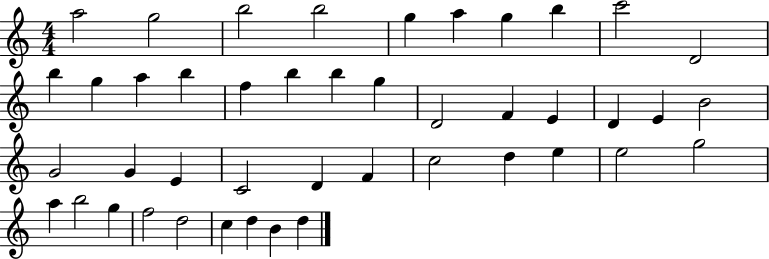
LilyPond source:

{
  \clef treble
  \numericTimeSignature
  \time 4/4
  \key c \major
  a''2 g''2 | b''2 b''2 | g''4 a''4 g''4 b''4 | c'''2 d'2 | \break b''4 g''4 a''4 b''4 | f''4 b''4 b''4 g''4 | d'2 f'4 e'4 | d'4 e'4 b'2 | \break g'2 g'4 e'4 | c'2 d'4 f'4 | c''2 d''4 e''4 | e''2 g''2 | \break a''4 b''2 g''4 | f''2 d''2 | c''4 d''4 b'4 d''4 | \bar "|."
}